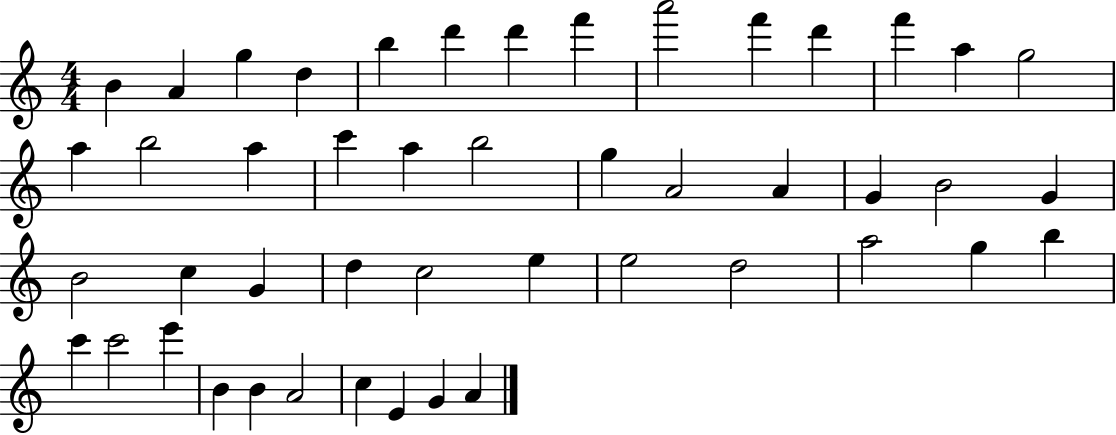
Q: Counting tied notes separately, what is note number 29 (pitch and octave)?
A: G4